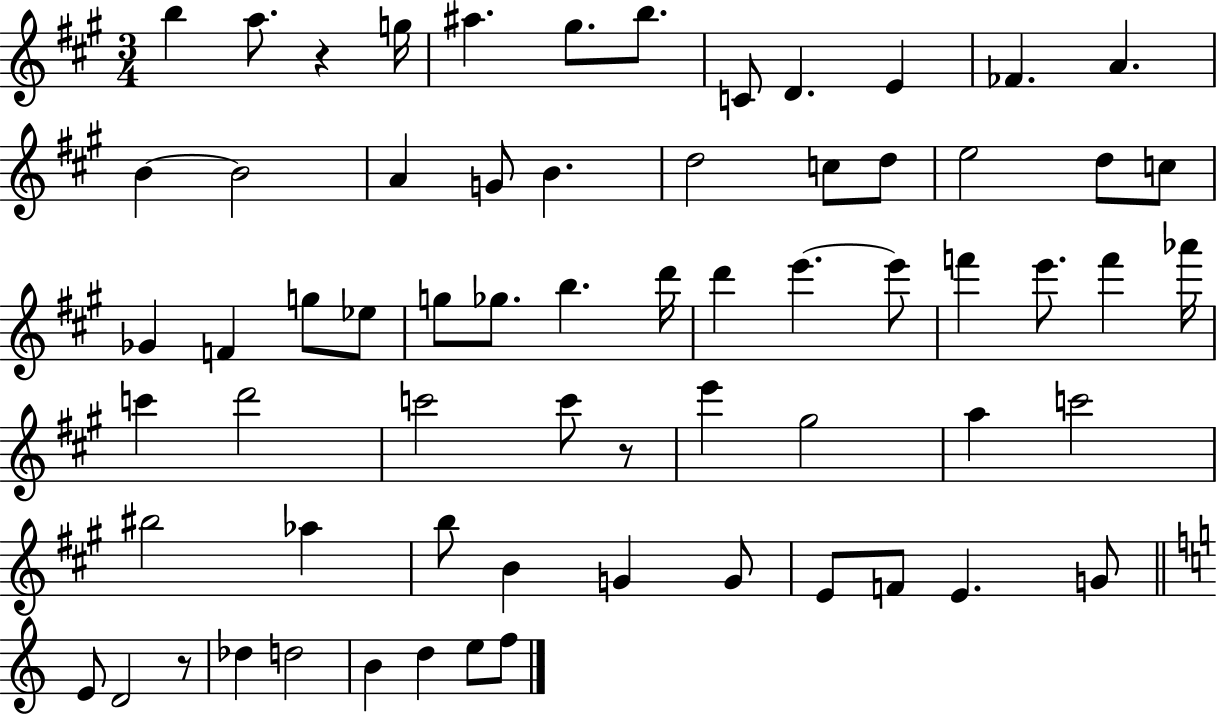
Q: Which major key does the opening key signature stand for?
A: A major